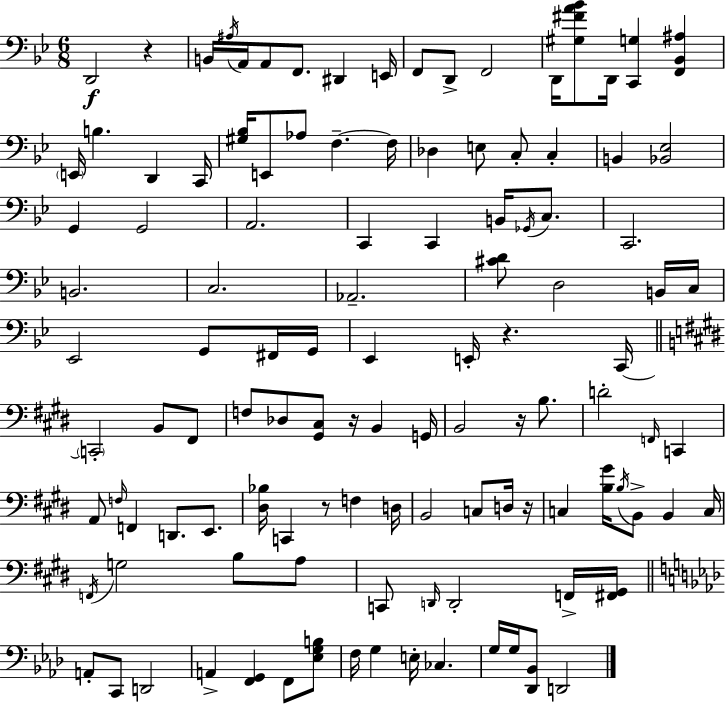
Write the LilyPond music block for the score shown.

{
  \clef bass
  \numericTimeSignature
  \time 6/8
  \key bes \major
  d,2\f r4 | b,16 \acciaccatura { ais16 } a,16 a,8 f,8. dis,4 e,16 | f,8 d,8-> f,2 | d,16 <gis fis' a' bes'>8 d,16 <c, g>4 <f, bes, ais>4 | \break \parenthesize e,16 b4. d,4 c,16 | <gis bes>16 e,8 aes8 f4.--~ f16 | des4 e8 c8-. c4-. | b,4 <bes, ees>2 | \break g,4 g,2 | a,2. | c,4 c,4 b,16 \acciaccatura { ges,16 } c8. | c,2. | \break b,2. | c2. | aes,2.-- | <cis' d'>8 d2 b,16 c16 | \break ees,2 g,8 fis,16 g,16 | ees,4 e,16-. r4. c,16~ | \bar "||" \break \key e \major \parenthesize c,2-. b,8 fis,8 | f8 des8 <gis, cis>8 r16 b,4 g,16 | b,2 r16 b8. | d'2-. \grace { f,16 } c,4 | \break a,8 \grace { f16 } f,4 d,8. e,8. | <dis bes>16 c,4 r8 f4 d16 | b,2 c8 d16 r16 | c4 <b gis'>16 \acciaccatura { b16 } b,8-> b,4 c16 | \break \acciaccatura { f,16 } g2 b8 a8 | c,8 \grace { d,16 } d,2-. f,16-> <fis, gis,>16 | \bar "||" \break \key f \minor a,8-. c,8 d,2 | a,4-> <f, g,>4 f,8 <ees g b>8 | f16 g4 e16-. ces4. | g16 g16 <des, bes,>8 d,2 | \break \bar "|."
}